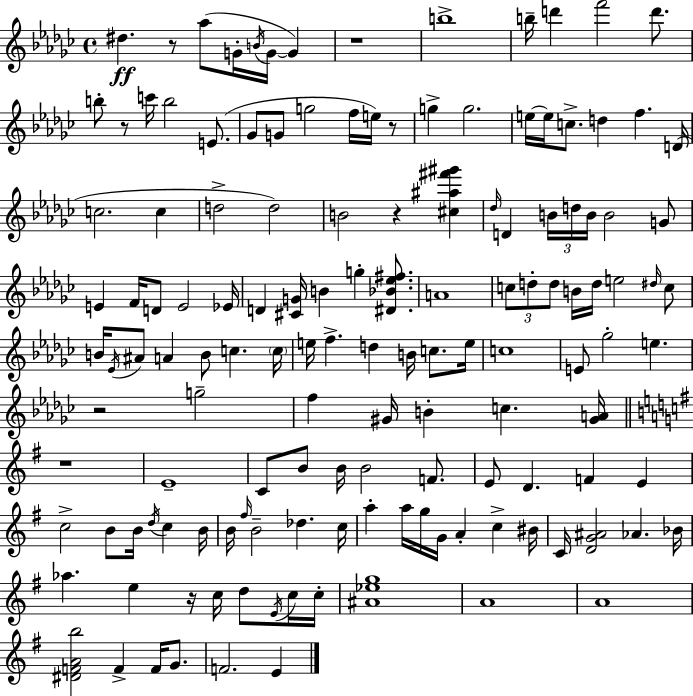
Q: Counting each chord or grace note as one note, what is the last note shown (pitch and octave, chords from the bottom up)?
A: E4